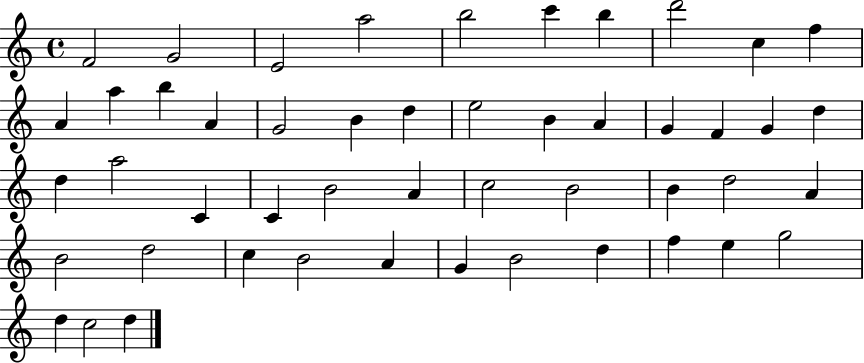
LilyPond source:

{
  \clef treble
  \time 4/4
  \defaultTimeSignature
  \key c \major
  f'2 g'2 | e'2 a''2 | b''2 c'''4 b''4 | d'''2 c''4 f''4 | \break a'4 a''4 b''4 a'4 | g'2 b'4 d''4 | e''2 b'4 a'4 | g'4 f'4 g'4 d''4 | \break d''4 a''2 c'4 | c'4 b'2 a'4 | c''2 b'2 | b'4 d''2 a'4 | \break b'2 d''2 | c''4 b'2 a'4 | g'4 b'2 d''4 | f''4 e''4 g''2 | \break d''4 c''2 d''4 | \bar "|."
}